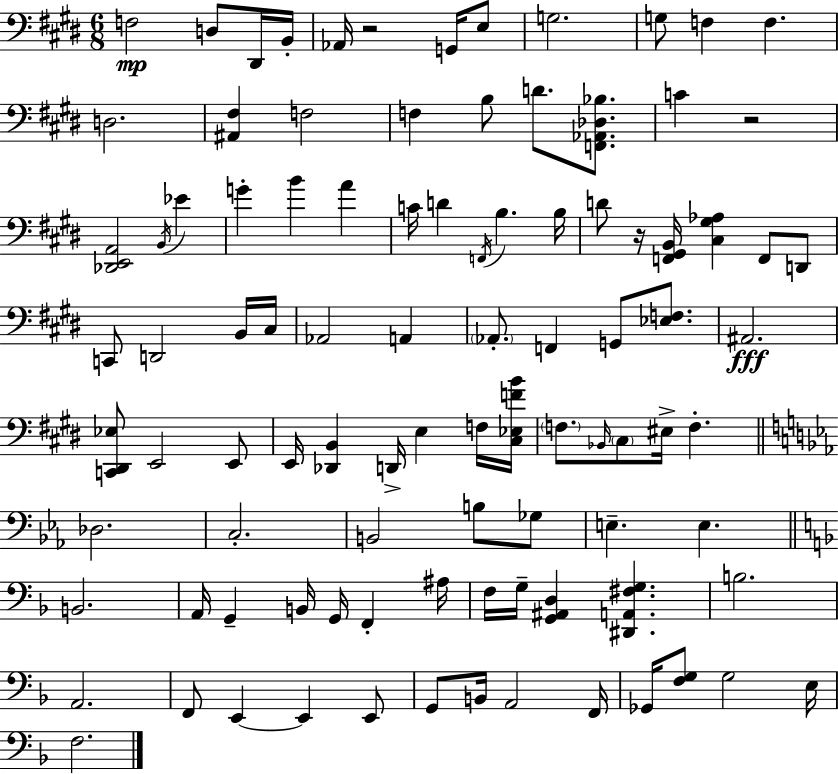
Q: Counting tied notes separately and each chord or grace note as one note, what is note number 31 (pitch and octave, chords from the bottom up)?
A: D4